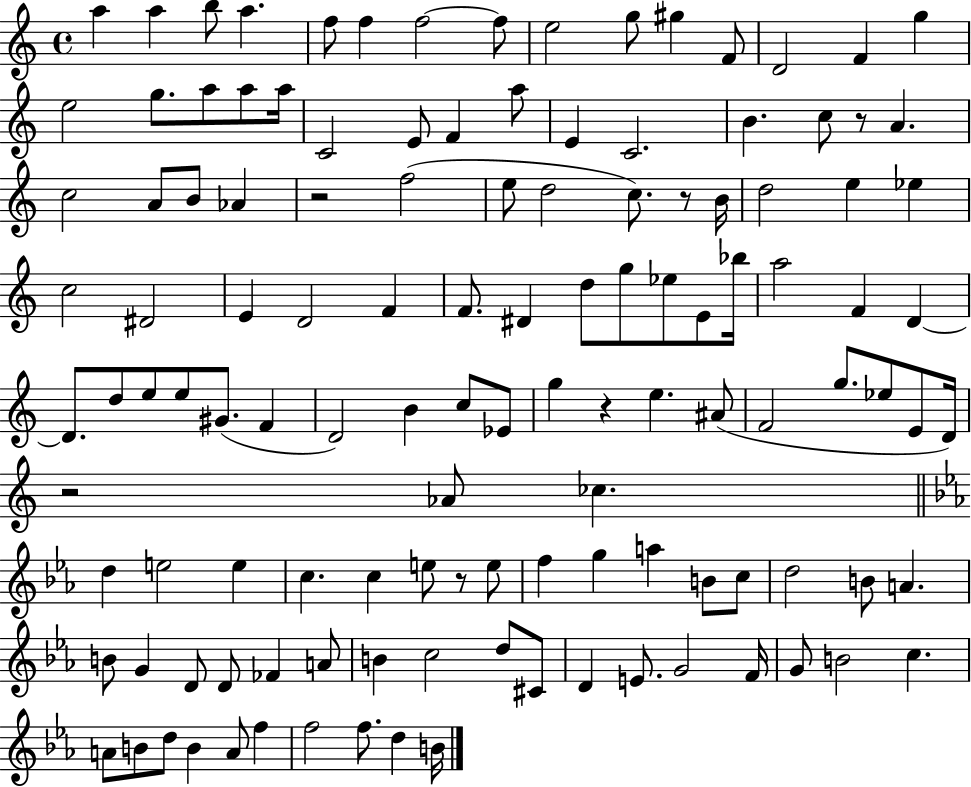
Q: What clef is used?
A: treble